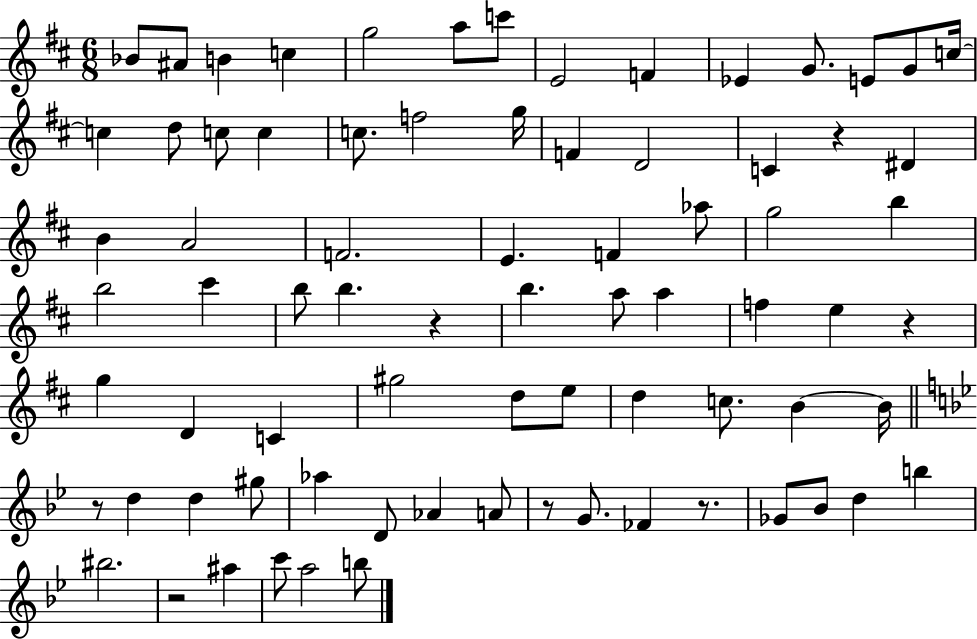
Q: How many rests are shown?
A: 7